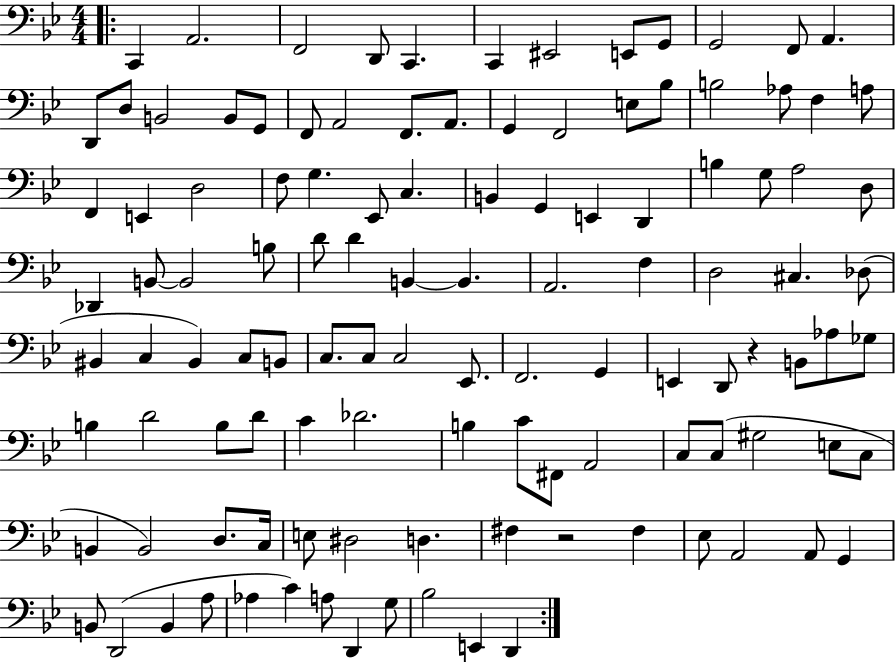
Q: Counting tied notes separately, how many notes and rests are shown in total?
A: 115